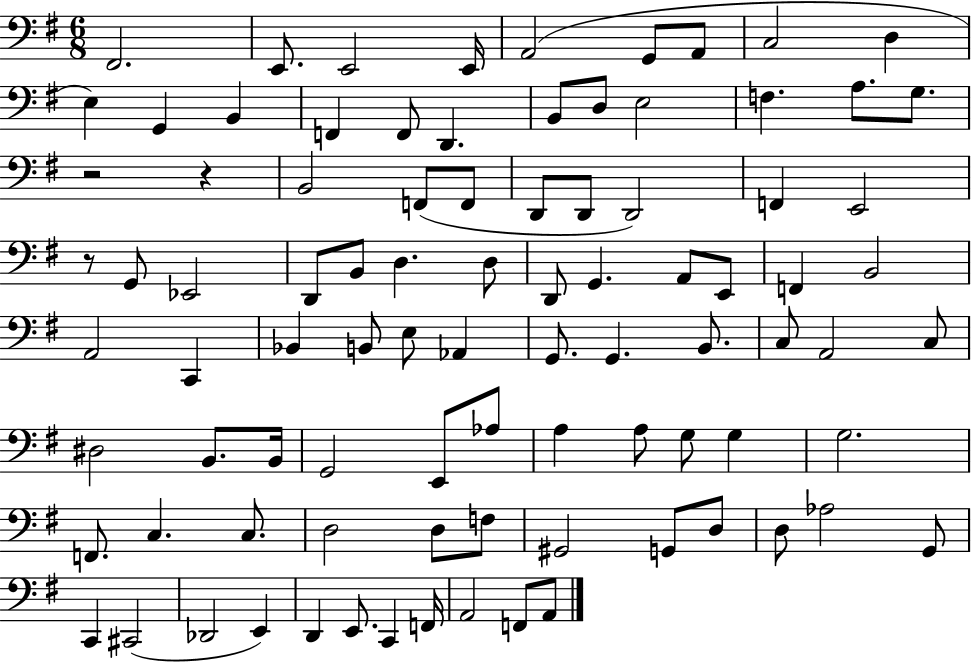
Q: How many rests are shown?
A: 3